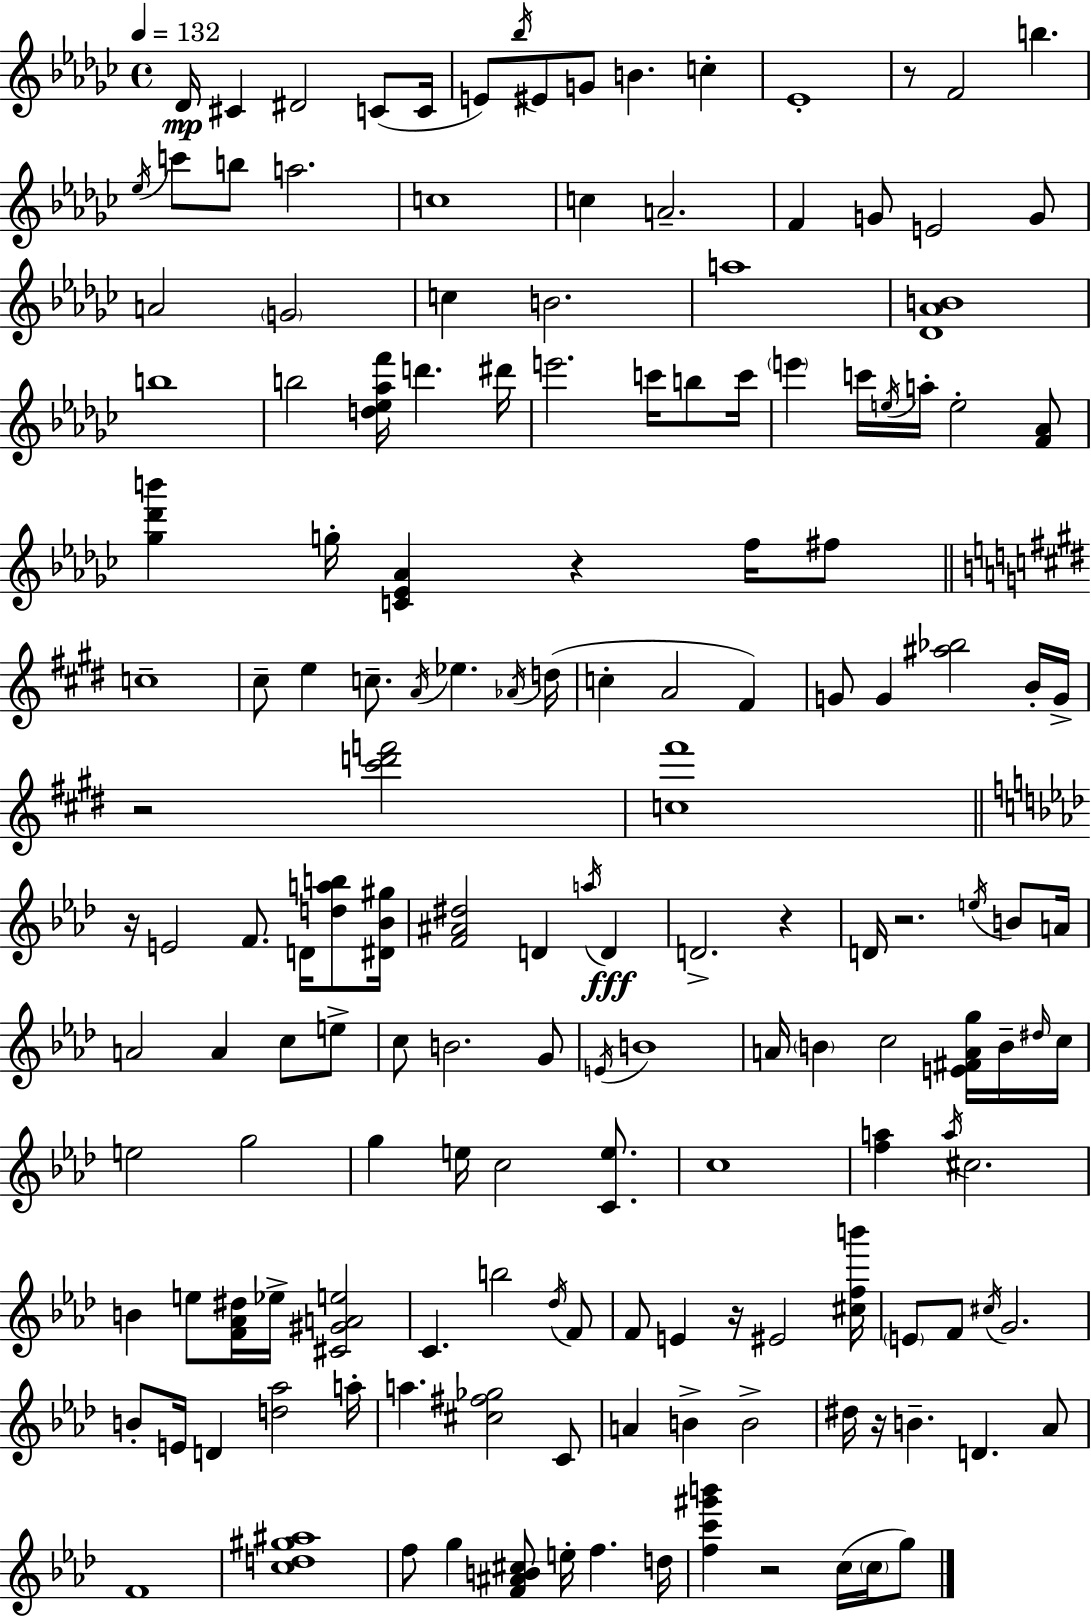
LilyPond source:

{
  \clef treble
  \time 4/4
  \defaultTimeSignature
  \key ees \minor
  \tempo 4 = 132
  des'16\mp cis'4 dis'2 c'8( c'16 | e'8) \acciaccatura { bes''16 } eis'8 g'8 b'4. c''4-. | ees'1-. | r8 f'2 b''4. | \break \acciaccatura { ees''16 } c'''8 b''8 a''2. | c''1 | c''4 a'2.-- | f'4 g'8 e'2 g'8 | \break a'2 \parenthesize g'2 | c''4 b'2. | a''1 | <des' aes' b'>1 | \break b''1 | b''2 <d'' ees'' aes'' f'''>16 d'''4. dis'''16 | e'''2. c'''16 b''8 c'''16 | \parenthesize e'''4 c'''16 \acciaccatura { e''16 } a''16-. e''2-. <f' aes'>8 | \break <ges'' des''' b'''>4 g''16-. <c' ees' aes'>4 r4 f''16 fis''8 | \bar "||" \break \key e \major c''1-- | cis''8-- e''4 c''8.-- \acciaccatura { a'16 } ees''4. \acciaccatura { aes'16 } d''16( | c''4-. a'2 fis'4) | g'8 g'4 <ais'' bes''>2 b'16-. g'16-> | \break r2 <cis''' d''' f'''>2 | <c'' fis'''>1 | \bar "||" \break \key f \minor r16 e'2 f'8. d'16 <d'' a'' b''>8 <dis' bes' gis''>16 | <f' ais' dis''>2 d'4 \acciaccatura { a''16 } d'4\fff | d'2.-> r4 | d'16 r2. \acciaccatura { e''16 } b'8 a'16 | \break a'2 a'4 c''8 e''8-> | c''8 b'2. g'8 | \acciaccatura { e'16 } b'1 | a'16 \parenthesize b'4 c''2 <e' fis' a' g''>16 b'16-- \grace { dis''16 } c''16 | \break e''2 g''2 | g''4 e''16 c''2 <c' e''>8. | c''1 | <f'' a''>4 \acciaccatura { a''16 } cis''2. | \break b'4 e''8 <f' aes' dis''>16 ees''16-> <cis' gis' a' e''>2 | c'4. b''2 \acciaccatura { des''16 } f'8 | f'8 e'4 r16 eis'2 <cis'' f'' b'''>16 | \parenthesize e'8 f'8 \acciaccatura { cis''16 } g'2. | \break b'8-. e'16 d'4 <d'' aes''>2 a''16-. | a''4. <cis'' fis'' ges''>2 c'8 | a'4 b'4-> b'2-> | dis''16 r16 b'4.-- d'4. aes'8 | \break f'1 | <c'' d'' gis'' ais''>1 | f''8 g''4 <f' ais' b' cis''>8 e''16-. f''4. d''16 | <f'' c''' gis''' b'''>4 r2 c''16( \parenthesize c''16 g''8) | \break \bar "|."
}